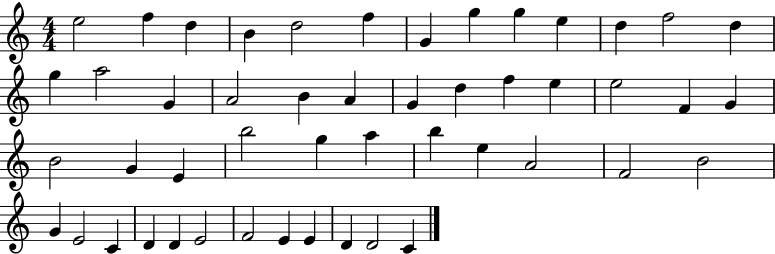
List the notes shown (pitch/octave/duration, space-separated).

E5/h F5/q D5/q B4/q D5/h F5/q G4/q G5/q G5/q E5/q D5/q F5/h D5/q G5/q A5/h G4/q A4/h B4/q A4/q G4/q D5/q F5/q E5/q E5/h F4/q G4/q B4/h G4/q E4/q B5/h G5/q A5/q B5/q E5/q A4/h F4/h B4/h G4/q E4/h C4/q D4/q D4/q E4/h F4/h E4/q E4/q D4/q D4/h C4/q